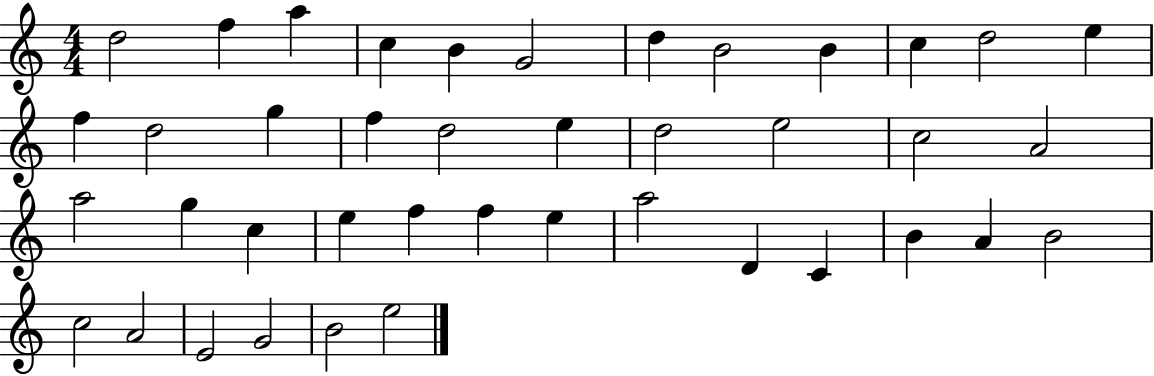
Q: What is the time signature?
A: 4/4